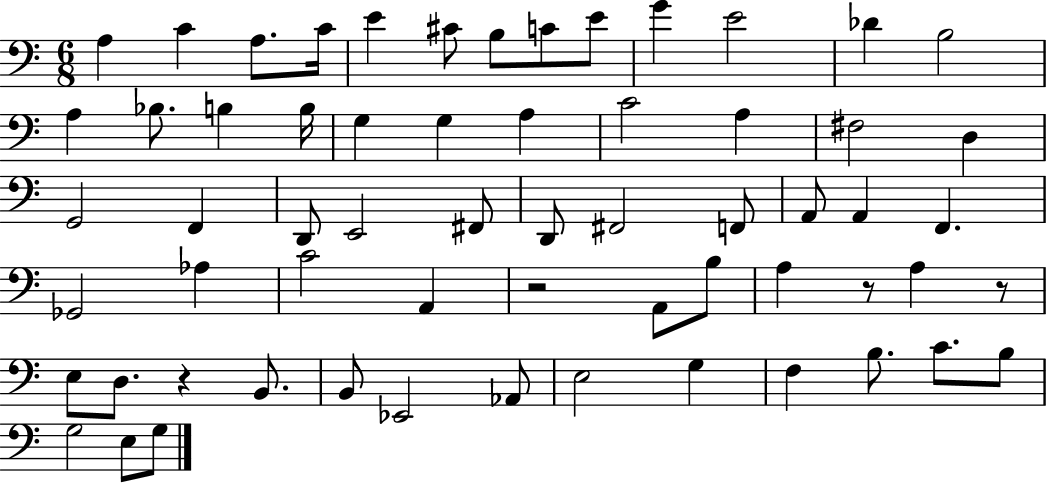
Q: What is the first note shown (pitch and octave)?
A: A3